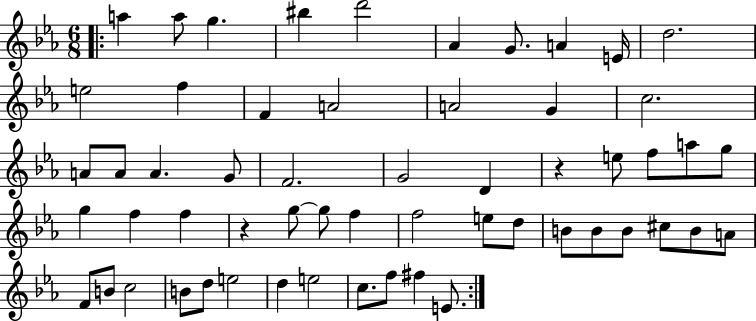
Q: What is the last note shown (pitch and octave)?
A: E4